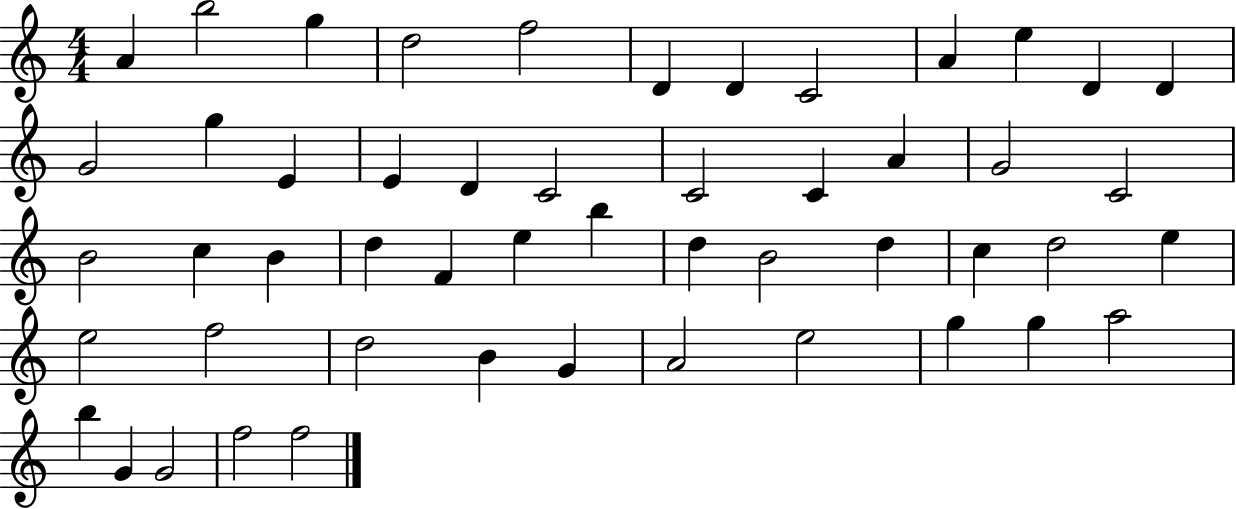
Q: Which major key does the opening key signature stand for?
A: C major